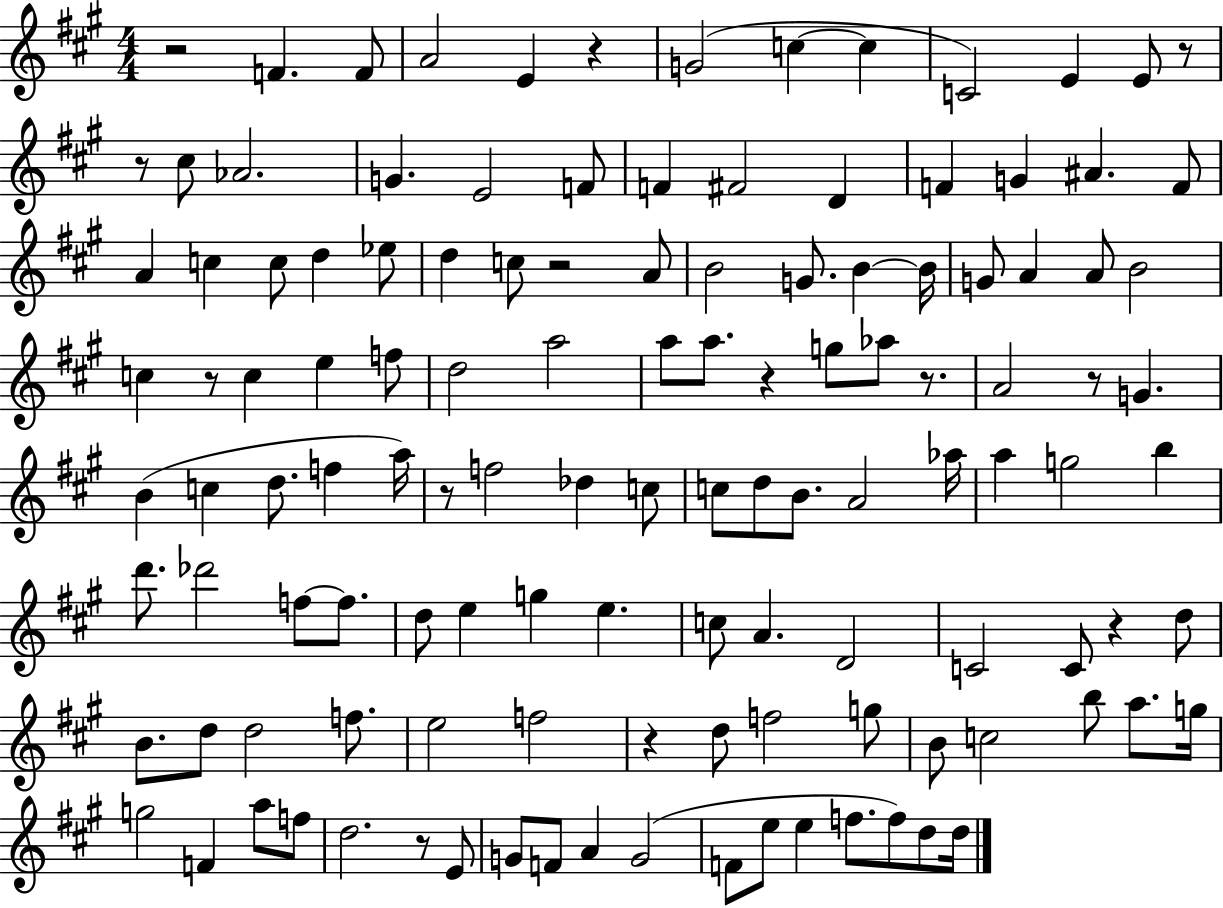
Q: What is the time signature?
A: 4/4